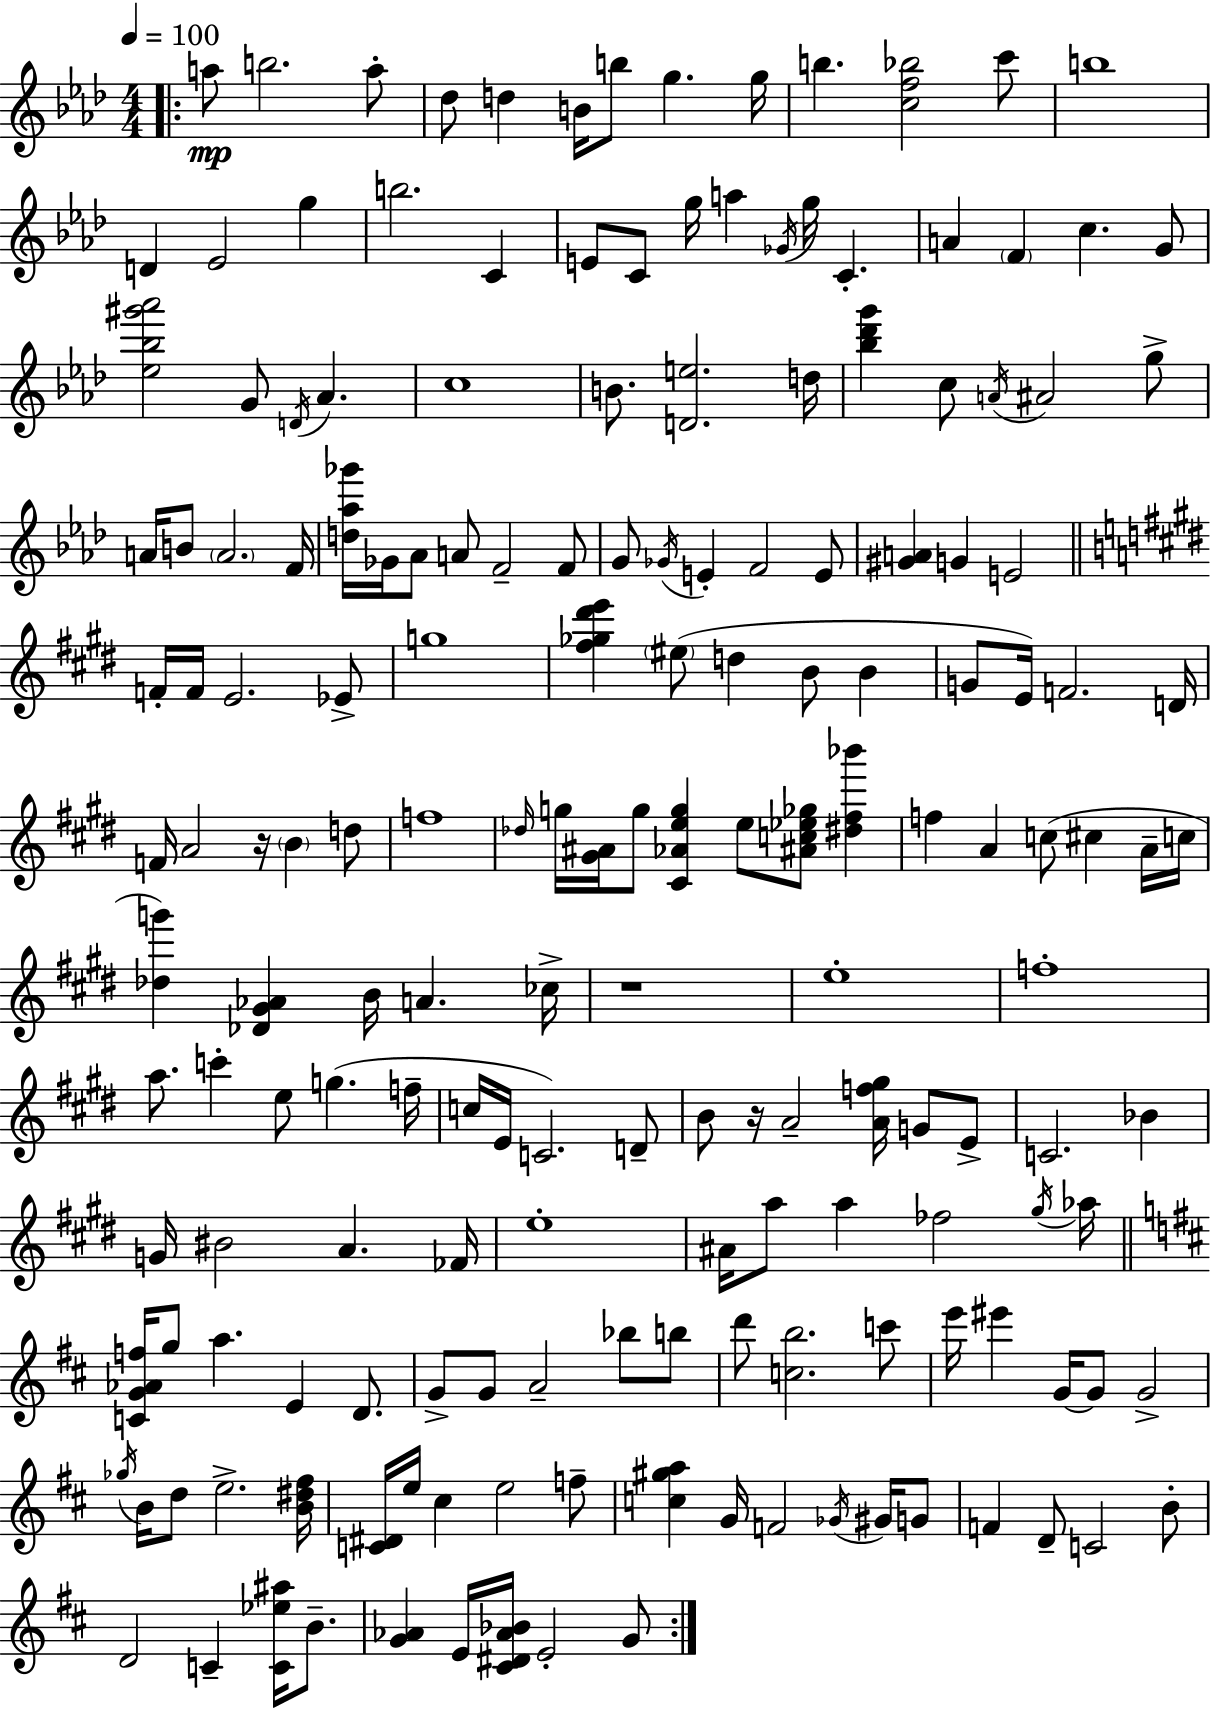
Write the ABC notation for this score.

X:1
T:
M:4/4
L:1/8
Q:1/4=100
K:Fm
|: !mp!=a =b6 .=a | d =d2 =B/2 =b g3 g/2 | =b3 [cf_b]4 c' | =b8 |
=D2 E4 g2 | =b6 C2 | =E C g/2 =a2 {/_G/2} =g/2 .C3 | =A2 F2 c3 G |
[eb^g'a']4 =G {/=D/2} A3 | c8 | =B3/2 [=D=e]6 =d/2 | [bd'g']2 c {/=A/2} ^A4 !accent!g |
=A/2 =B =A6 F/2 | [=da_g']/2 _G/2 A =A !tenuto!F4 F | G {/_G/2} .=E2 F4 =E | [^G=A]2 =G2 =E4 ||
K:E
.=F/2 =F/2 E6 !accent!_E | =g8 | [f_gd'e']2 (^e =d2 B B2 | =G E/2) =F6 =D/2 |
=F/2 A4 z/2 B2 =d | =f8 | {_d/2} =g/2 [^G^A]/2 =g [C_Ae=g]2 e [^A=c_e_g] [^df_b']2 | =f2 A2 (=c ^c2 !tenuto!A/2 =c/2 |
[_d=g']2) [_D^G_A]2 B/2 =A3 !accent!_c/2 | z8 | .e8 | .=f8 |
a3/2 .=c'2 e (=g3 !tenuto!=f/2 | =c/2 E/2 =C6) !tenuto!=D | B z/2 !tenuto!A4 [A=fg]/2 =G !accent!E | =C6 _B2 |
=G/2 ^B4 A3 _F/2 | .e8 | ^A/2 =a =a2 _f4 {/g/2} _a/2 ||
K:D
[=CG_A=f]/2 g =a3 E2 D3/2 | !accent!G G !tenuto!A4 _b =b | d' [=cb]6 =c' | e'/2 ^e'2 G/2- G !accent!G4 |
{/_g/2} B/2 d !accent!e6 [B^df]/2 | [=C^D]/2 e/2 ^c2 e4 !tenuto!=f | [=c^ga]2 =G/2 =F4 {/_G/2} ^G/2 =G | =F2 !tenuto!D =C4 .B |
D4 !tenuto!=C2 [=C_e^a]/2 !tenuto!B3/2 | [G_A]2 E/2 [C^D_A_B]/2 .E4 G :|